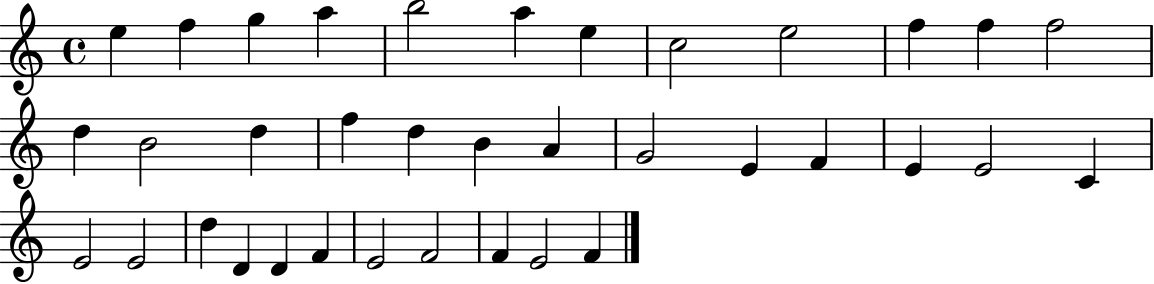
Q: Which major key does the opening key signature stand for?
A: C major